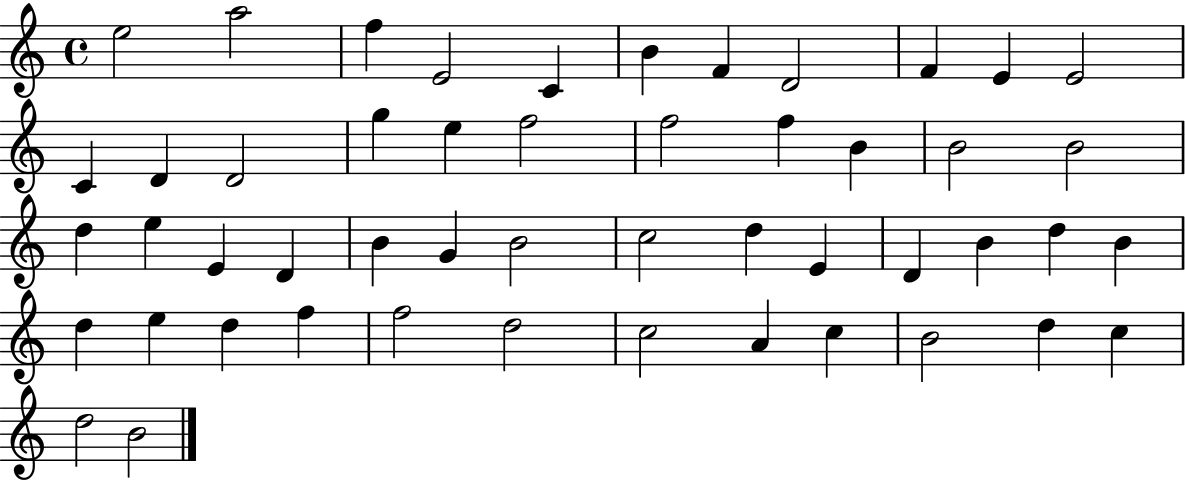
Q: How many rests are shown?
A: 0